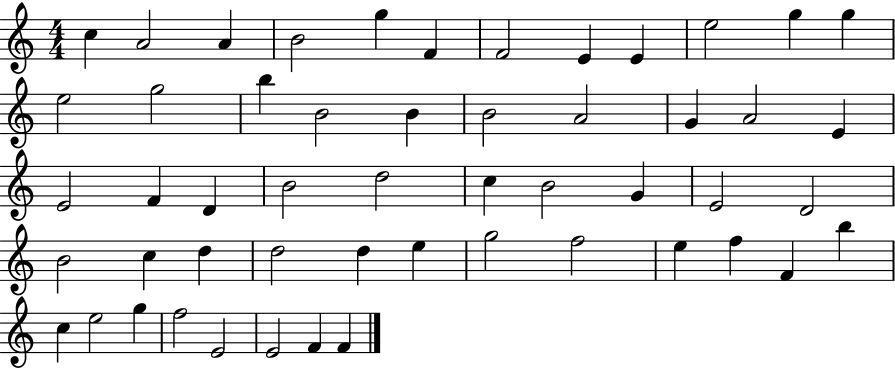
{
  \clef treble
  \numericTimeSignature
  \time 4/4
  \key c \major
  c''4 a'2 a'4 | b'2 g''4 f'4 | f'2 e'4 e'4 | e''2 g''4 g''4 | \break e''2 g''2 | b''4 b'2 b'4 | b'2 a'2 | g'4 a'2 e'4 | \break e'2 f'4 d'4 | b'2 d''2 | c''4 b'2 g'4 | e'2 d'2 | \break b'2 c''4 d''4 | d''2 d''4 e''4 | g''2 f''2 | e''4 f''4 f'4 b''4 | \break c''4 e''2 g''4 | f''2 e'2 | e'2 f'4 f'4 | \bar "|."
}